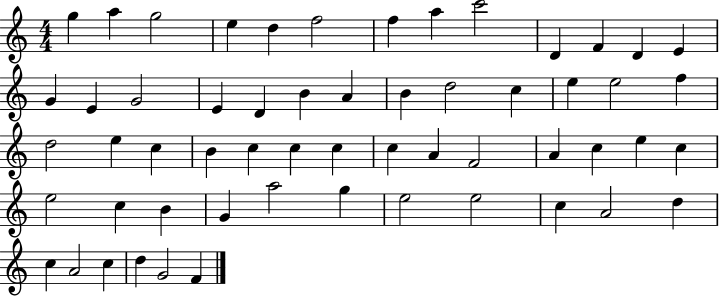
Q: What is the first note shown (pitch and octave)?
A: G5